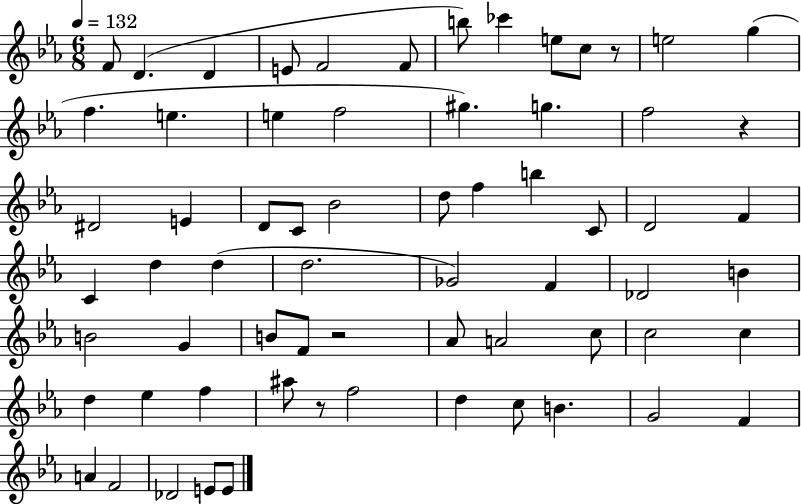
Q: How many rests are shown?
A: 4